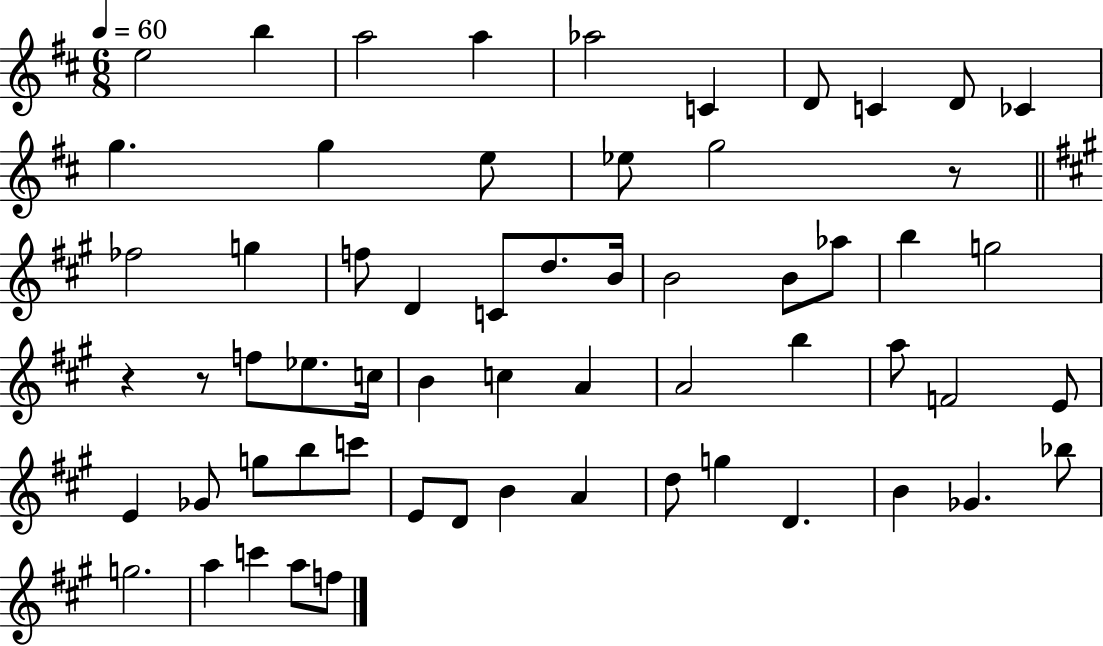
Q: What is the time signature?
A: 6/8